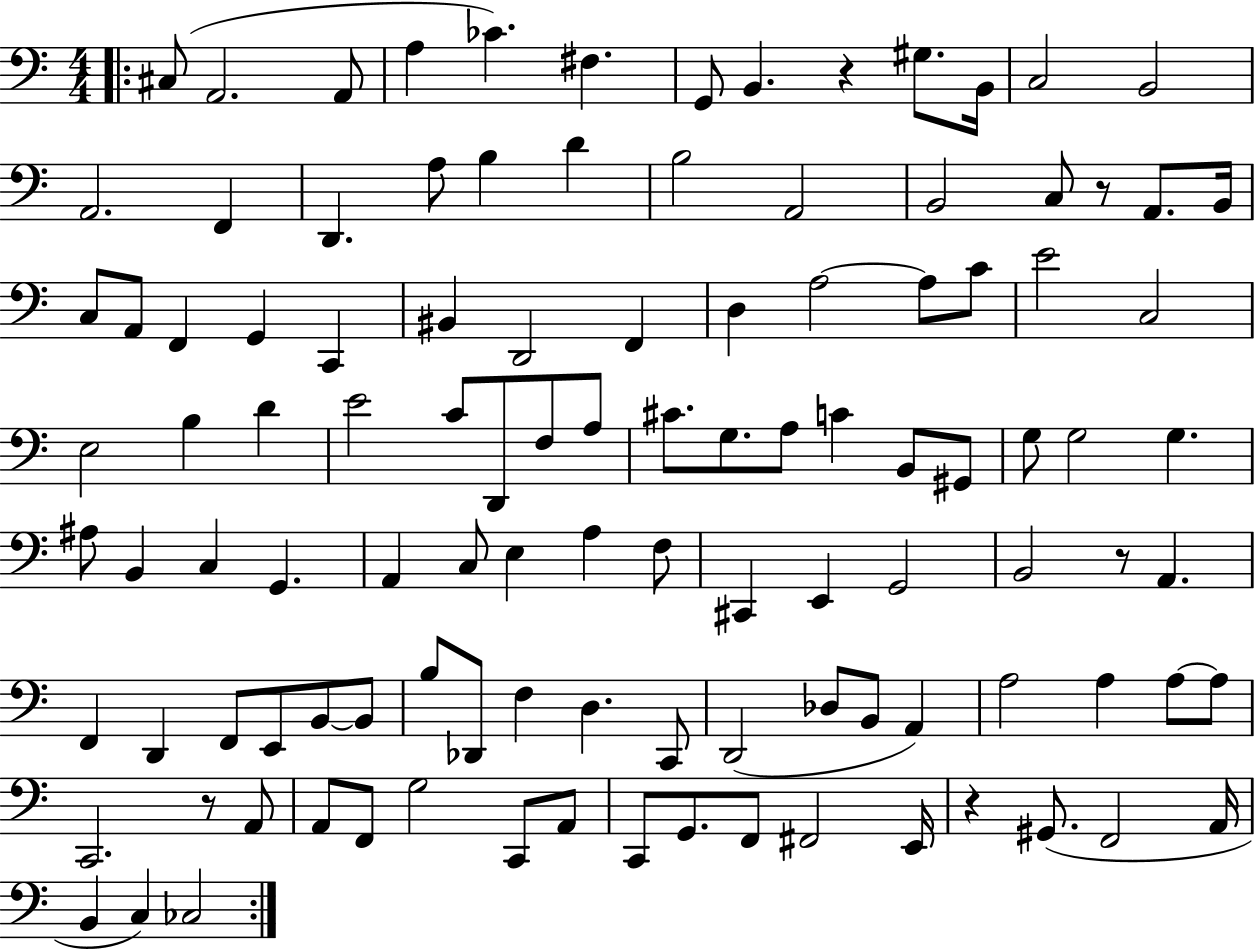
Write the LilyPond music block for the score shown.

{
  \clef bass
  \numericTimeSignature
  \time 4/4
  \key c \major
  \repeat volta 2 { \bar ".|:" cis8( a,2. a,8 | a4 ces'4.) fis4. | g,8 b,4. r4 gis8. b,16 | c2 b,2 | \break a,2. f,4 | d,4. a8 b4 d'4 | b2 a,2 | b,2 c8 r8 a,8. b,16 | \break c8 a,8 f,4 g,4 c,4 | bis,4 d,2 f,4 | d4 a2~ a8 c'8 | e'2 c2 | \break e2 b4 d'4 | e'2 c'8 d,8 f8 a8 | cis'8. g8. a8 c'4 b,8 gis,8 | g8 g2 g4. | \break ais8 b,4 c4 g,4. | a,4 c8 e4 a4 f8 | cis,4 e,4 g,2 | b,2 r8 a,4. | \break f,4 d,4 f,8 e,8 b,8~ b,8 | b8 des,8 f4 d4. c,8 | d,2( des8 b,8 a,4) | a2 a4 a8~ a8 | \break c,2. r8 a,8 | a,8 f,8 g2 c,8 a,8 | c,8 g,8. f,8 fis,2 e,16 | r4 gis,8.( f,2 a,16 | \break b,4 c4) ces2 | }
}